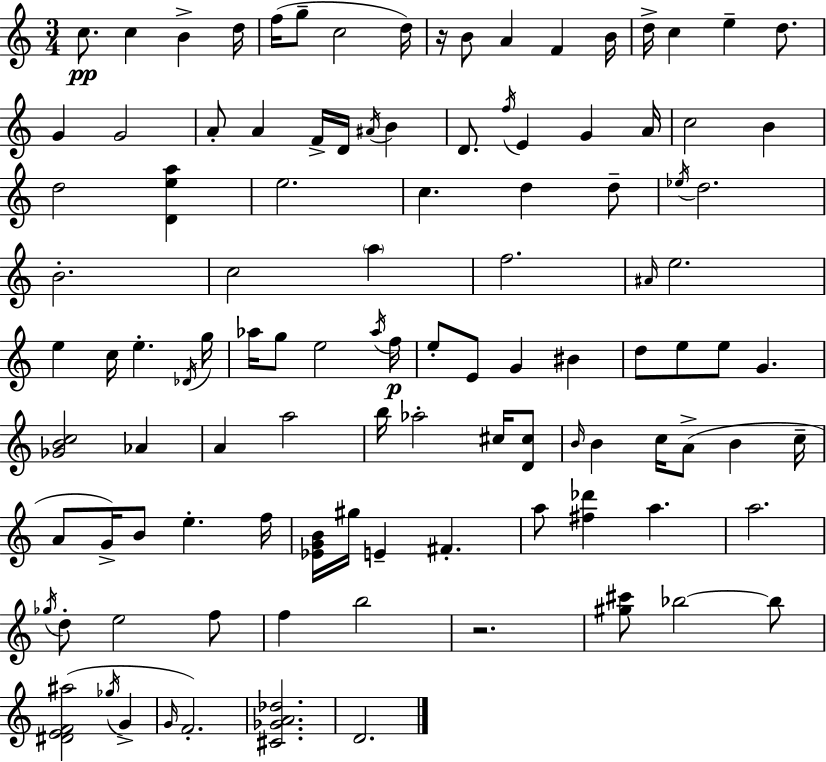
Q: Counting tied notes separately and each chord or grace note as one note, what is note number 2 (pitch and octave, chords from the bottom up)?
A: C5